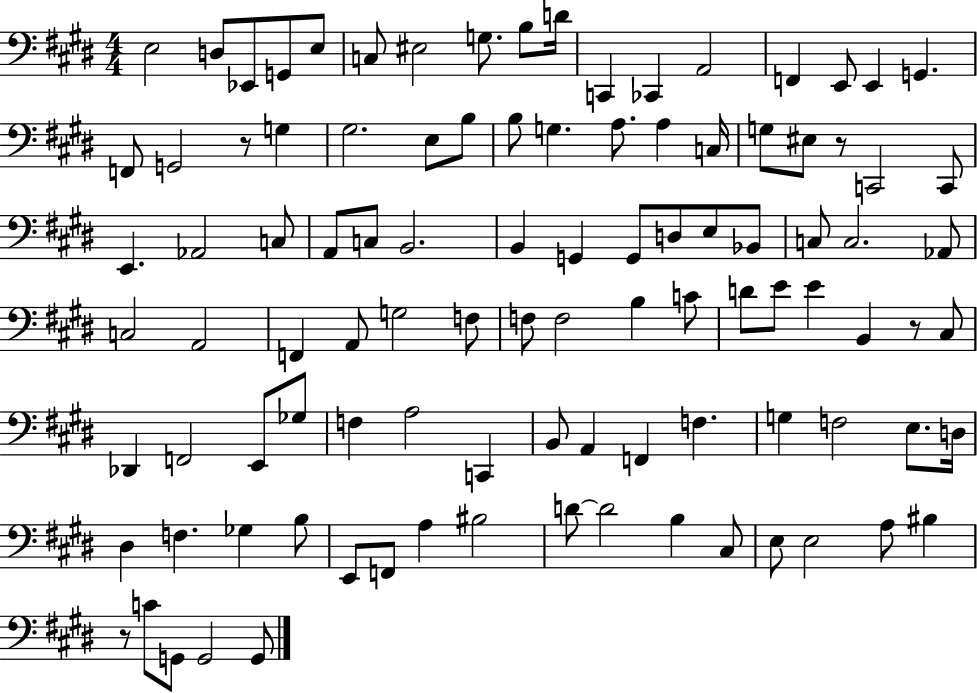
{
  \clef bass
  \numericTimeSignature
  \time 4/4
  \key e \major
  e2 d8 ees,8 g,8 e8 | c8 eis2 g8. b8 d'16 | c,4 ces,4 a,2 | f,4 e,8 e,4 g,4. | \break f,8 g,2 r8 g4 | gis2. e8 b8 | b8 g4. a8. a4 c16 | g8 eis8 r8 c,2 c,8 | \break e,4. aes,2 c8 | a,8 c8 b,2. | b,4 g,4 g,8 d8 e8 bes,8 | c8 c2. aes,8 | \break c2 a,2 | f,4 a,8 g2 f8 | f8 f2 b4 c'8 | d'8 e'8 e'4 b,4 r8 cis8 | \break des,4 f,2 e,8 ges8 | f4 a2 c,4 | b,8 a,4 f,4 f4. | g4 f2 e8. d16 | \break dis4 f4. ges4 b8 | e,8 f,8 a4 bis2 | d'8~ d'2 b4 cis8 | e8 e2 a8 bis4 | \break r8 c'8 g,8 g,2 g,8 | \bar "|."
}